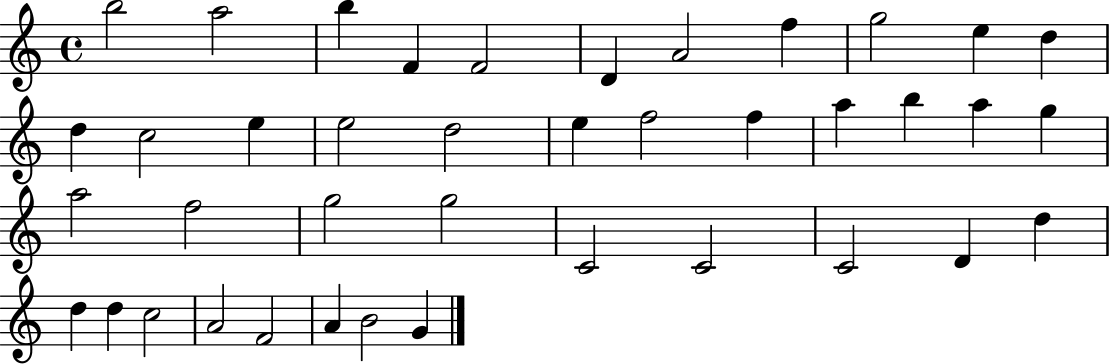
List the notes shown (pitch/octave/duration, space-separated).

B5/h A5/h B5/q F4/q F4/h D4/q A4/h F5/q G5/h E5/q D5/q D5/q C5/h E5/q E5/h D5/h E5/q F5/h F5/q A5/q B5/q A5/q G5/q A5/h F5/h G5/h G5/h C4/h C4/h C4/h D4/q D5/q D5/q D5/q C5/h A4/h F4/h A4/q B4/h G4/q